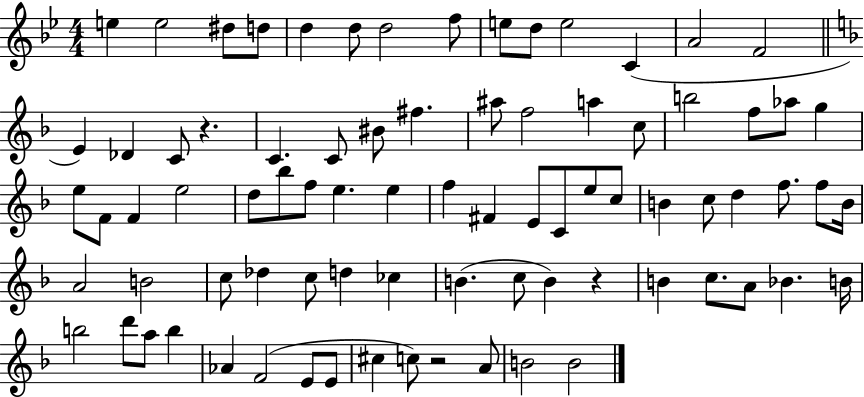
{
  \clef treble
  \numericTimeSignature
  \time 4/4
  \key bes \major
  e''4 e''2 dis''8 d''8 | d''4 d''8 d''2 f''8 | e''8 d''8 e''2 c'4( | a'2 f'2 | \break \bar "||" \break \key d \minor e'4) des'4 c'8 r4. | c'4. c'8 bis'8 fis''4. | ais''8 f''2 a''4 c''8 | b''2 f''8 aes''8 g''4 | \break e''8 f'8 f'4 e''2 | d''8 bes''8 f''8 e''4. e''4 | f''4 fis'4 e'8 c'8 e''8 c''8 | b'4 c''8 d''4 f''8. f''8 b'16 | \break a'2 b'2 | c''8 des''4 c''8 d''4 ces''4 | b'4.( c''8 b'4) r4 | b'4 c''8. a'8 bes'4. b'16 | \break b''2 d'''8 a''8 b''4 | aes'4 f'2( e'8 e'8 | cis''4 c''8) r2 a'8 | b'2 b'2 | \break \bar "|."
}